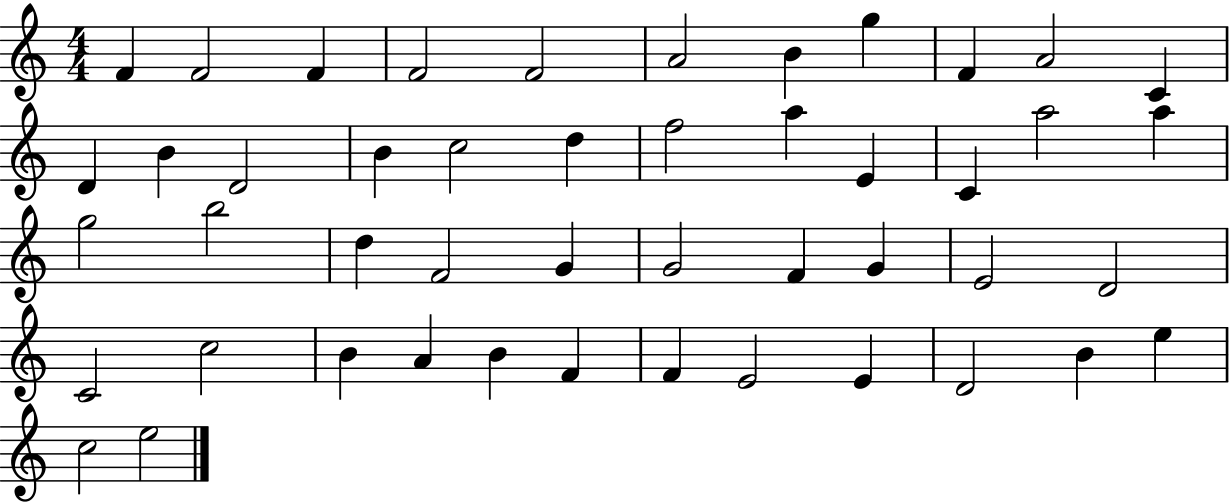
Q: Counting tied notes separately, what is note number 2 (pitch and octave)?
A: F4